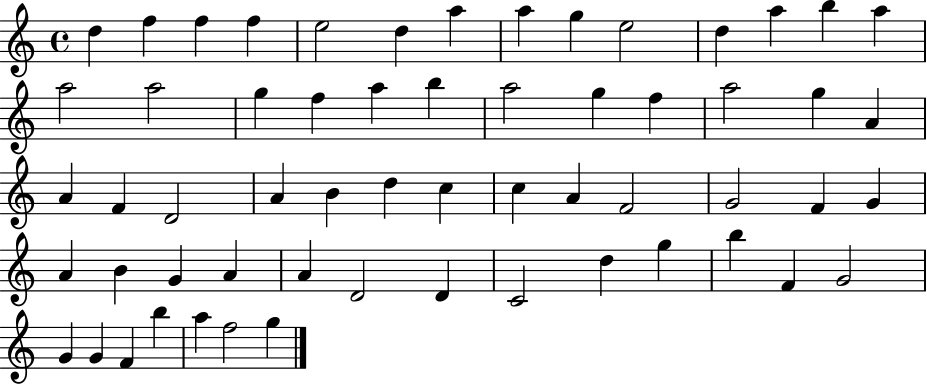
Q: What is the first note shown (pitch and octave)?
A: D5